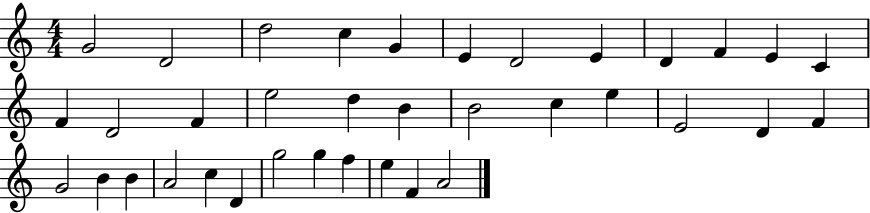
G4/h D4/h D5/h C5/q G4/q E4/q D4/h E4/q D4/q F4/q E4/q C4/q F4/q D4/h F4/q E5/h D5/q B4/q B4/h C5/q E5/q E4/h D4/q F4/q G4/h B4/q B4/q A4/h C5/q D4/q G5/h G5/q F5/q E5/q F4/q A4/h